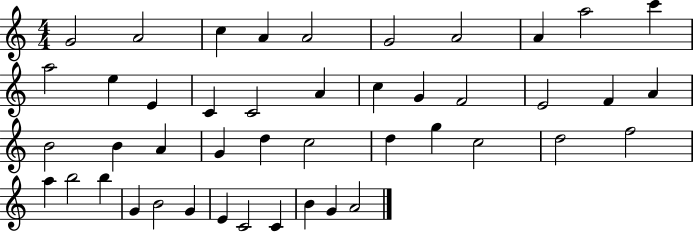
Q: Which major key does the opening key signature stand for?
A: C major